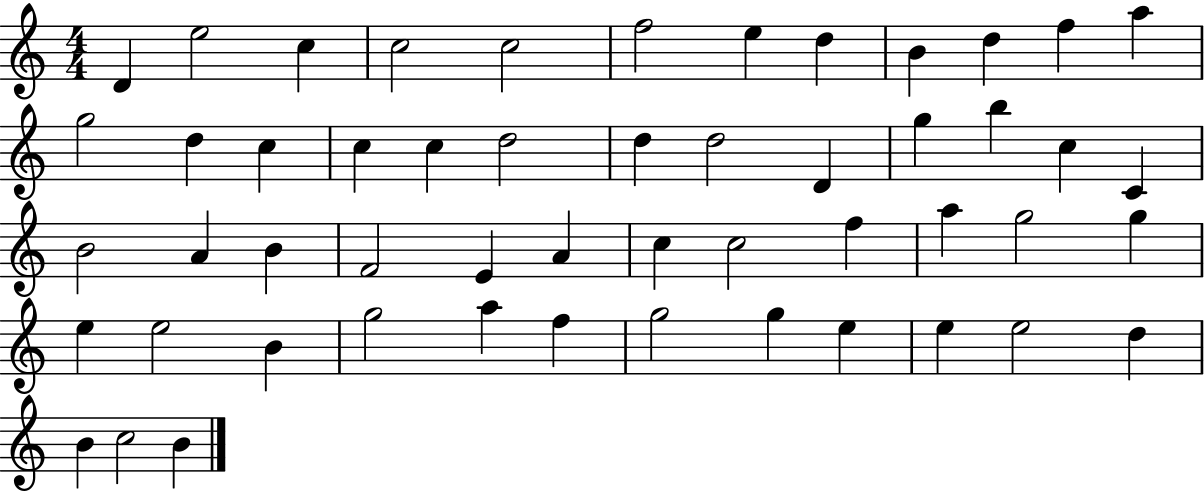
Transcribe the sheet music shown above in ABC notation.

X:1
T:
M:4/4
L:1/8
K:C
D2 e4 c2 | c4 c4 | f4 e2 d2 | B2 d2 f2 a2 |
g4 d2 c2 | c2 c2 d4 | d2 d4 D2 | g2 b2 c2 C2 |
B4 A2 B2 | F4 E2 A2 | c2 c4 f2 | a2 g4 g2 |
e2 e4 B2 | g4 a2 f2 | g4 g2 e2 | e2 e4 d2 |
B2 c4 B2 |]